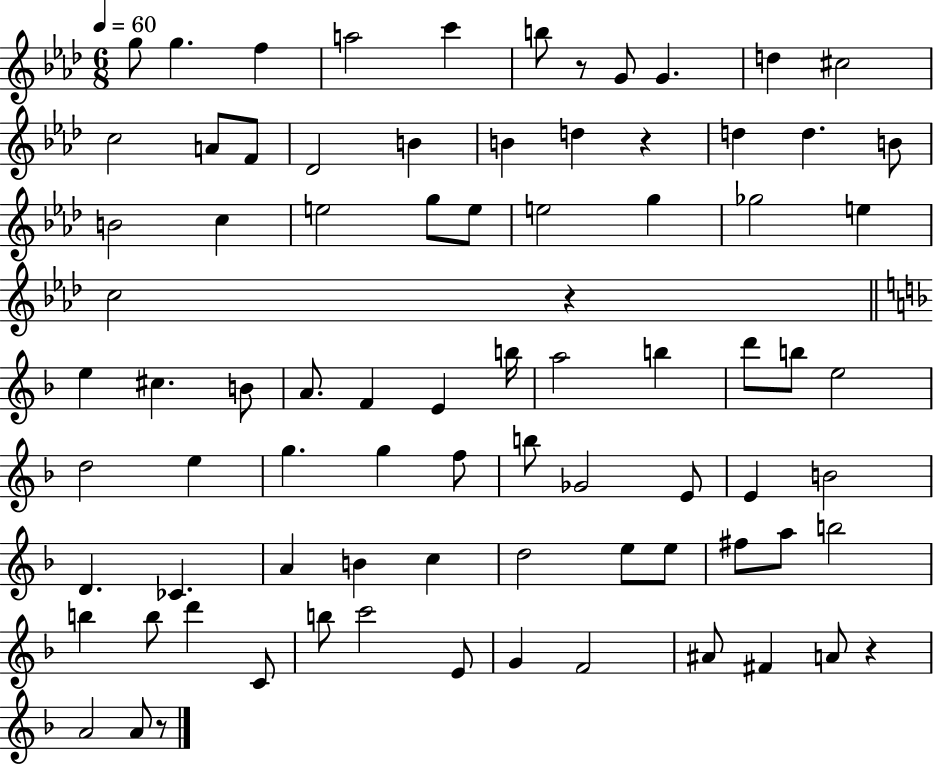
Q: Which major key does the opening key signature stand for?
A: Ab major